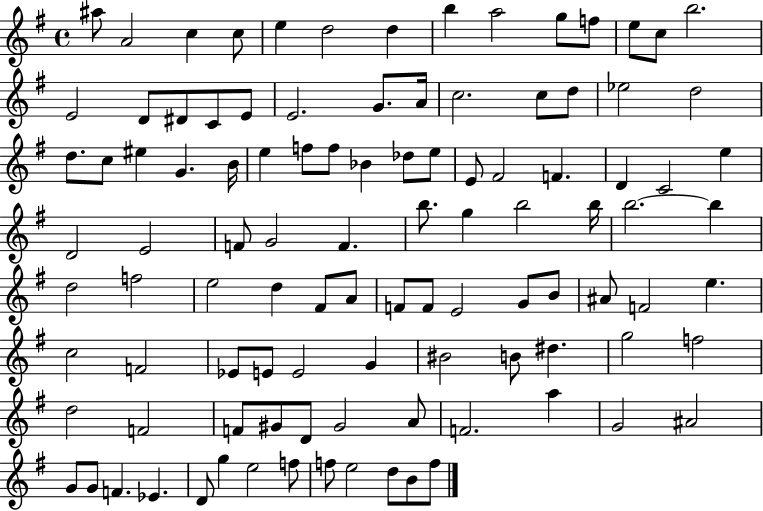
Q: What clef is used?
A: treble